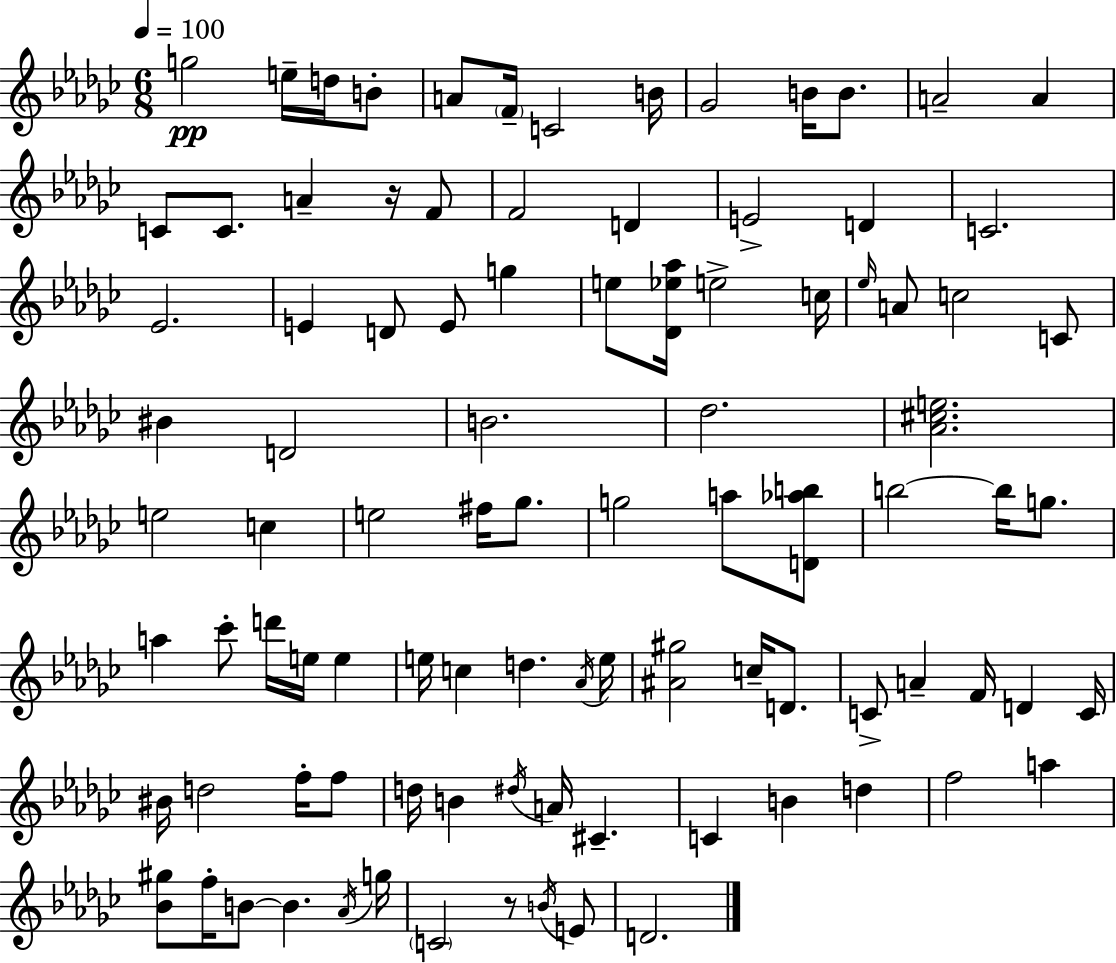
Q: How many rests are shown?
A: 2